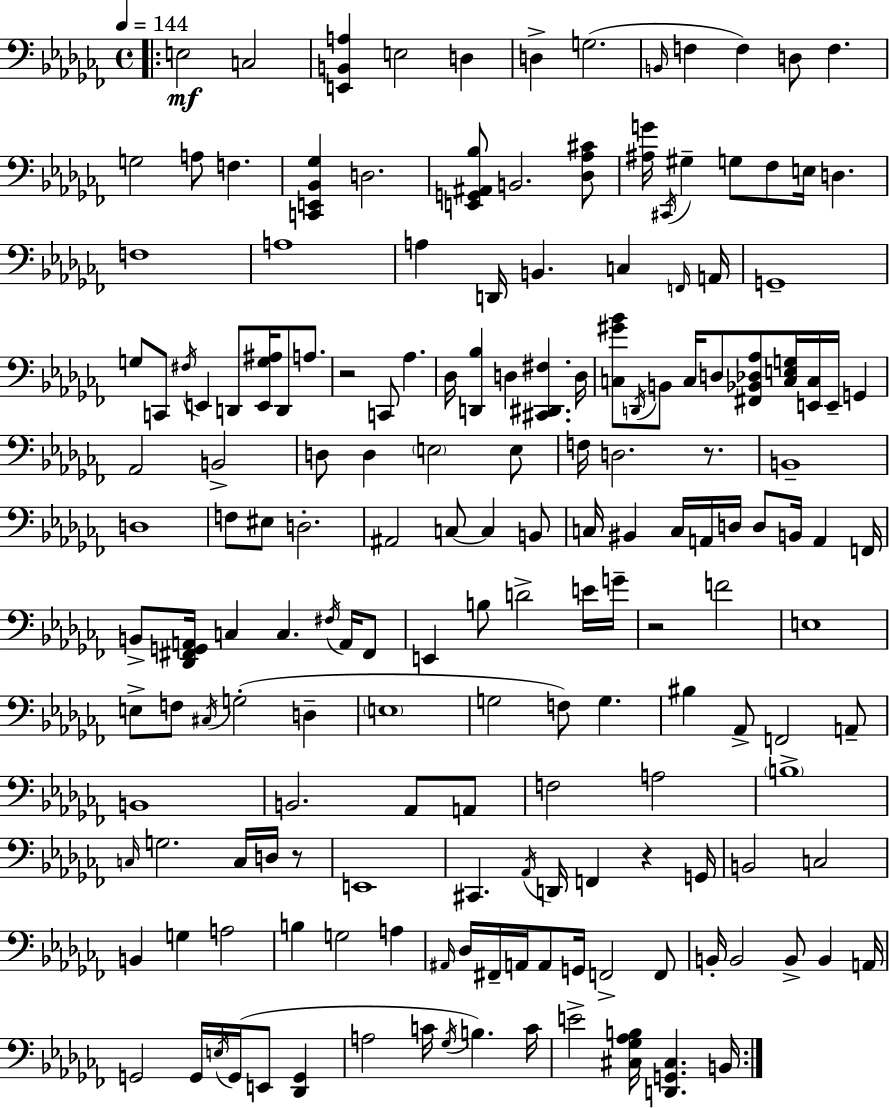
{
  \clef bass
  \time 4/4
  \defaultTimeSignature
  \key aes \minor
  \tempo 4 = 144
  \repeat volta 2 { \bar ".|:" e2\mf c2 | <e, b, a>4 e2 d4 | d4-> g2.( | \grace { b,16 } f4 f4) d8 f4. | \break g2 a8 f4. | <c, e, bes, ges>4 d2. | <e, g, ais, bes>8 b,2. <des aes cis'>8 | <ais g'>16 \acciaccatura { cis,16 } gis4-- g8 fes8 e16 d4. | \break f1 | a1 | a4 d,16 b,4. c4 \grace { f,16 } a,16 | g,1-- | \break g8 c,8 \acciaccatura { fis16 } e,4 d,8 <e, g ais>16 d,8 a8. | r2 c,8 aes4. | des16 <d, bes>4 d4 <cis, dis, fis>4. d16 | <c gis' bes'>8 \acciaccatura { d,16 } b,8 c16 d8 <fis, bes, des aes>8 <c e g>16 <e, c>16 e,16-- g,4 | \break aes,2 b,2-> | d8 d4 \parenthesize e2 e8 | f16 d2. r8. | b,1-- | \break d1 | f8 eis8 d2.-. | ais,2 c8~ c4 b,8 | c16 bis,4 c16 a,16 d16 d8 b,16 a,4 f,16 | \break b,8-> <des, fis, g, a,>16 c4 c4. \acciaccatura { fis16 } a,16 fis,8 | e,4 b8 d'2-> e'16 g'16-- | r2 f'2 | e1 | \break e8-> f8 \acciaccatura { cis16 } g2-.( d4-- | \parenthesize e1 | g2 f8) g4. | bis4 aes,8-> f,2 a,8-- | \break b,1 | b,2. aes,8 a,8 | f2 a2 | \parenthesize b1-> | \break \grace { c16 } g2. c16 d16 r8 | e,1 | cis,4. \acciaccatura { aes,16 } d,16 f,4 r4 g,16 | b,2 c2 | \break b,4 g4 a2 | b4 g2 a4 | \grace { ais,16 } des16 fis,16-- a,16 a,8 g,16 f,2-> f,8 | b,16-. b,2 b,8-> b,4 a,16 | \break g,2 g,16 \acciaccatura { e16 } g,16( e,8 <des, g,>4 | a2 c'16 \acciaccatura { ges16 }) b4. c'16 | e'2-> <cis ges aes b>16 <d, g, cis>4. b,16 | }
}